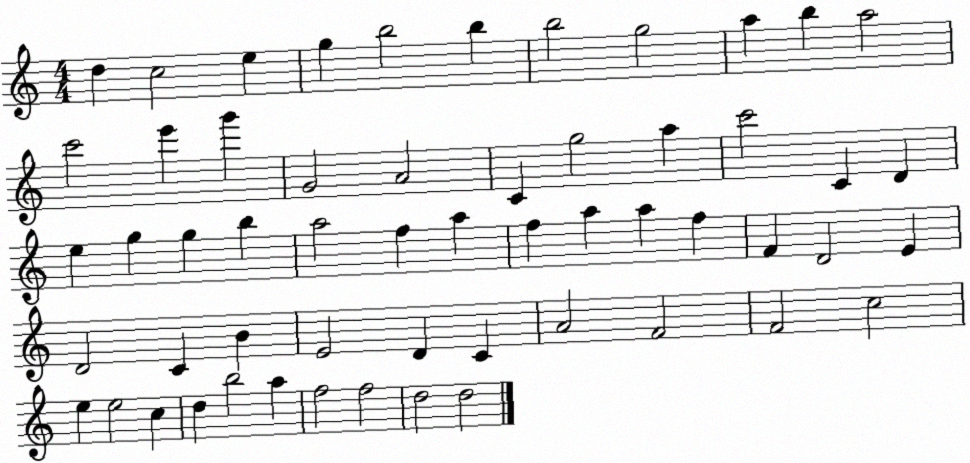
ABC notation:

X:1
T:
M:4/4
L:1/8
K:C
d2 c4 e2 | g2 b4 b2 | b4 g4 | a2 b2 a4 |
c'4 e'2 g'2 | G4 A4 | C2 g4 a2 | c'4 C2 D2 |
e2 g2 g2 b2 | a4 f2 a2 | f2 a2 a2 f2 | F2 D4 E2 |
D4 C2 B2 | E4 D2 C2 | A4 F4 | F4 c4 |
e2 e4 c2 | d2 b4 a2 | f4 f4 | d4 d4 |]